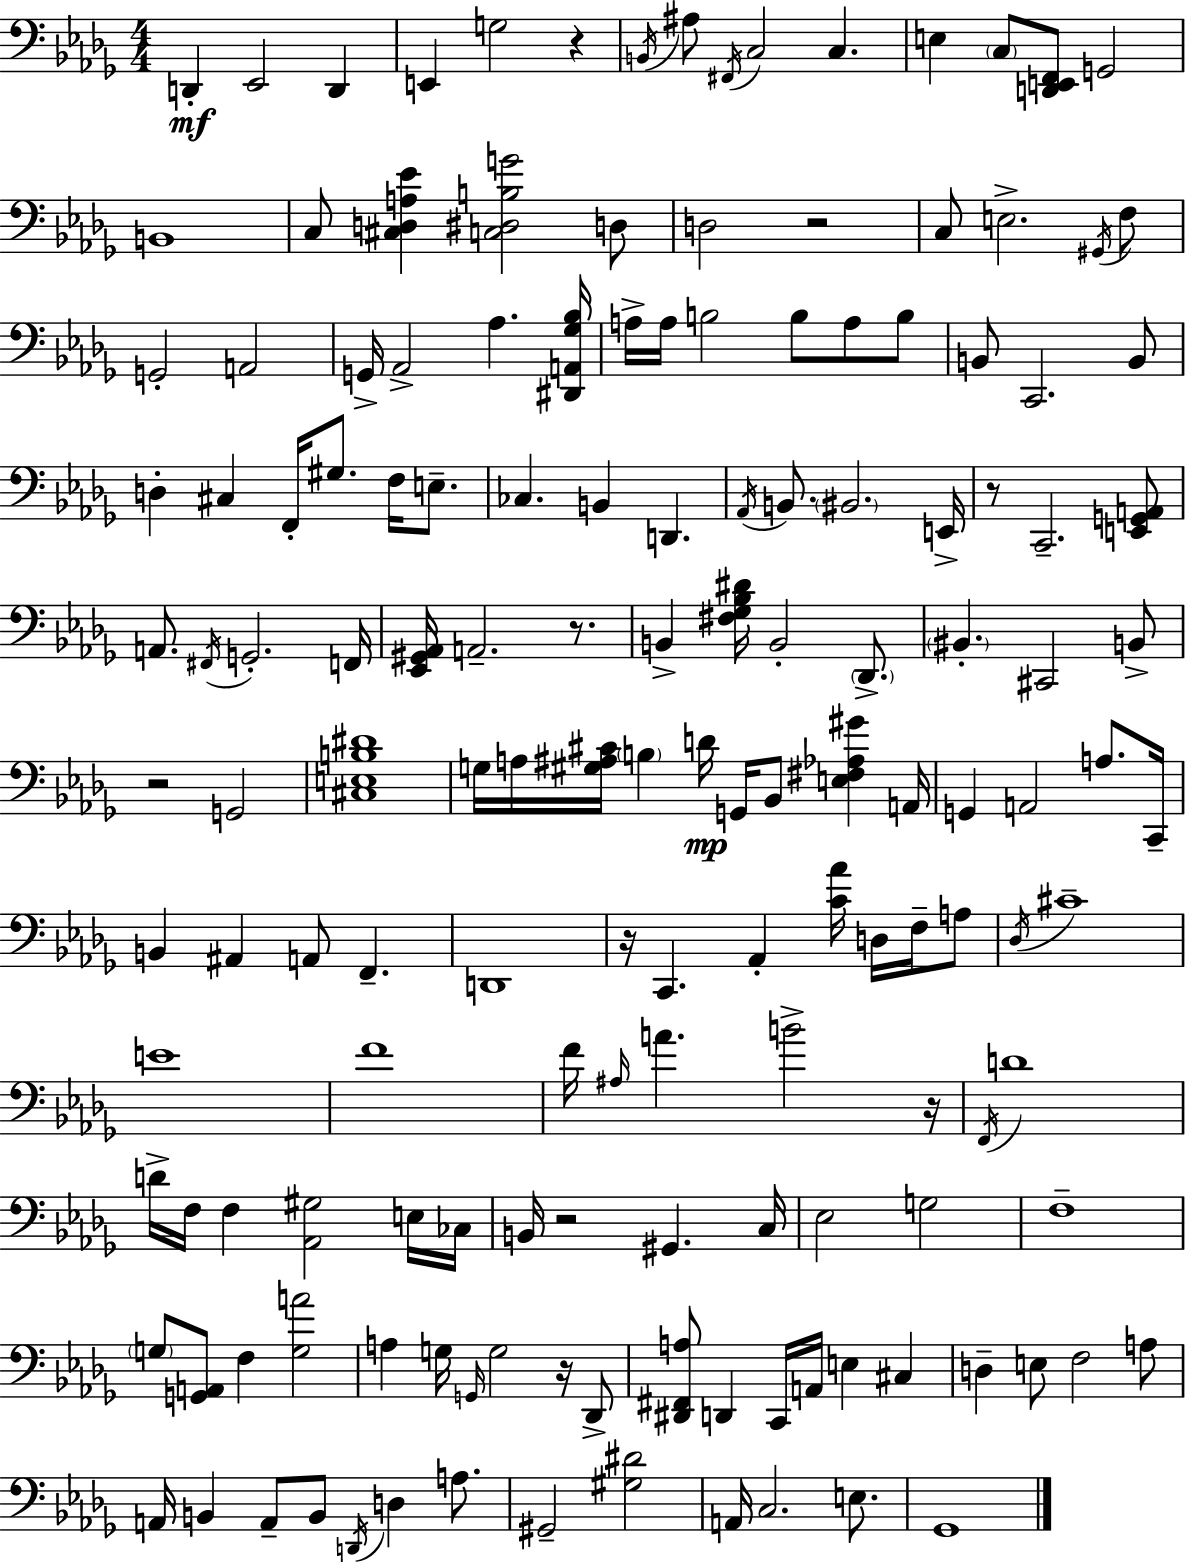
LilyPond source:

{
  \clef bass
  \numericTimeSignature
  \time 4/4
  \key bes \minor
  d,4-.\mf ees,2 d,4 | e,4 g2 r4 | \acciaccatura { b,16 } ais8 \acciaccatura { fis,16 } c2 c4. | e4 \parenthesize c8 <d, e, f,>8 g,2 | \break b,1 | c8 <cis d a ees'>4 <c dis b g'>2 d8 | d2 r2 | c8 e2.-> \acciaccatura { gis,16 } f8 | \break g,2-. a,2 | g,16-> aes,2-> aes4. <dis, a, ges bes>16 | a16-> a16 b2 b8 a8 b8 | b,8 c,2. b,8 | \break d4-. cis4 f,16-. gis8. f16 e8.-- | ces4. b,4 d,4. | \acciaccatura { aes,16 } b,8. \parenthesize bis,2. e,16-> | r8 c,2.-- <e, g, a,>8 | \break a,8. \acciaccatura { fis,16 } g,2.-. f,16 | <ees, gis, aes,>16 a,2.-- r8. | b,4-> <fis ges bes dis'>16 b,2-. \parenthesize des,8.-> | \parenthesize bis,4.-. cis,2 b,8-> | \break r2 g,2 | <cis e b dis'>1 | g16 a16 <gis ais cis'>16 \parenthesize b4 d'16\mp g,16 bes,8 <e fis aes gis'>4 a,16 | g,4 a,2 a8. c,16-- | \break b,4 ais,4 a,8 f,4.-- | d,1 | r16 c,4. aes,4-. <c' aes'>16 d16 f16-- a8 | \acciaccatura { des16 } cis'1-- | \break e'1 | f'1 | f'16 \grace { ais16 } a'4. b'2-> r16 | \acciaccatura { f,16 } d'1 | \break d'16-> f16 f4 <aes, gis>2 e16 ces16 | b,16 r2 gis,4. c16 | ees2 g2 | f1-- | \break \parenthesize g8 <g, a,>8 f4 <g a'>2 | a4 g16 \grace { g,16 } g2 r16 des,8-> | <dis, fis, a>8 d,4 c,16 a,16 e4 cis4 | d4-- e8 f2 a8 | \break a,16 b,4 a,8-- b,8 \acciaccatura { d,16 } d4 a8. | gis,2-- <gis dis'>2 | a,16 c2. e8. | ges,1 | \break \bar "|."
}